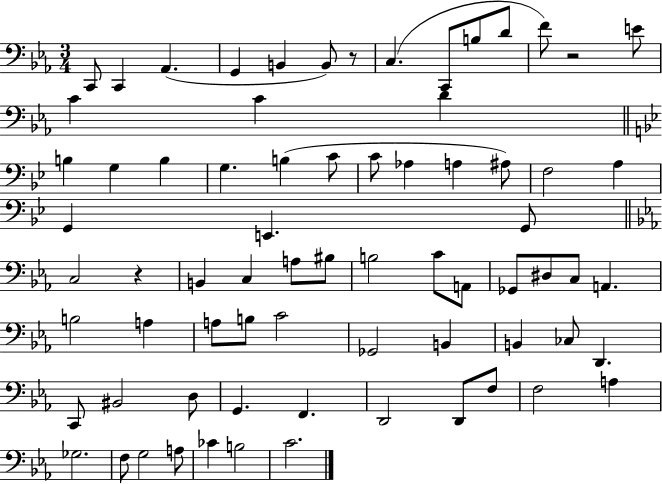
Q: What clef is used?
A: bass